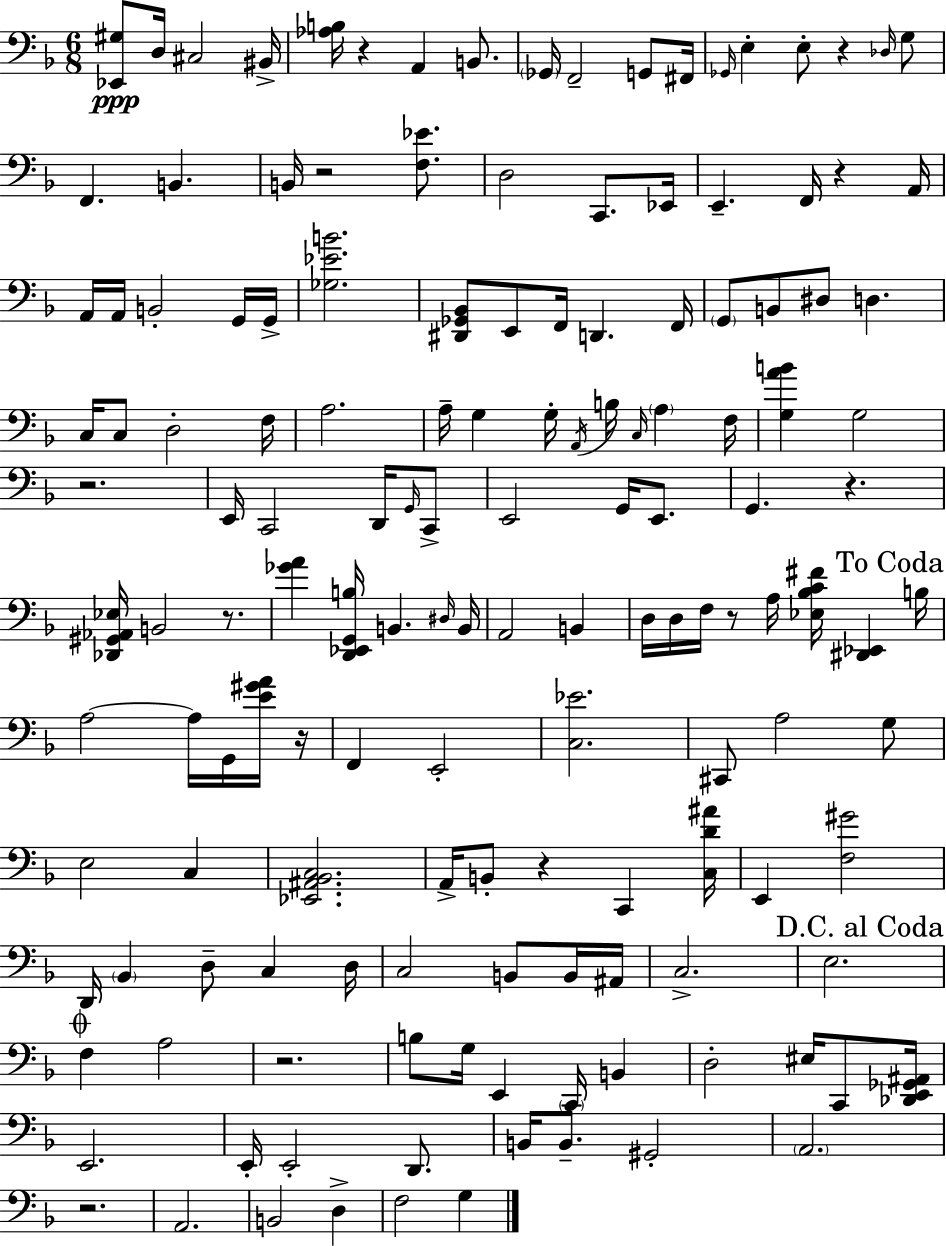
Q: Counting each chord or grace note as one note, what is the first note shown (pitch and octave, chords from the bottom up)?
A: [Eb2,G#3]